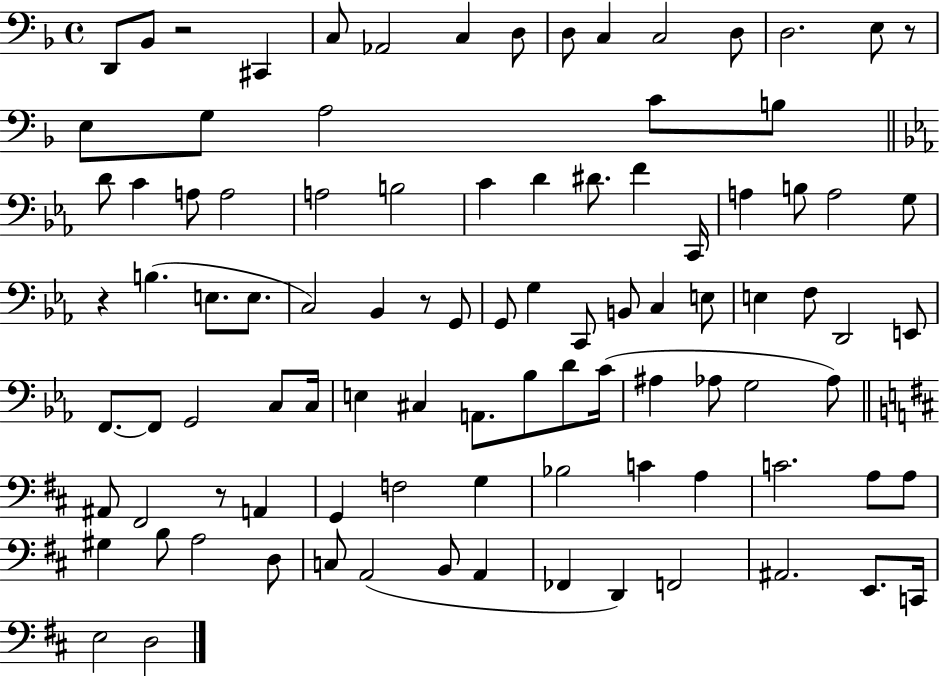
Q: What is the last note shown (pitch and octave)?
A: D3